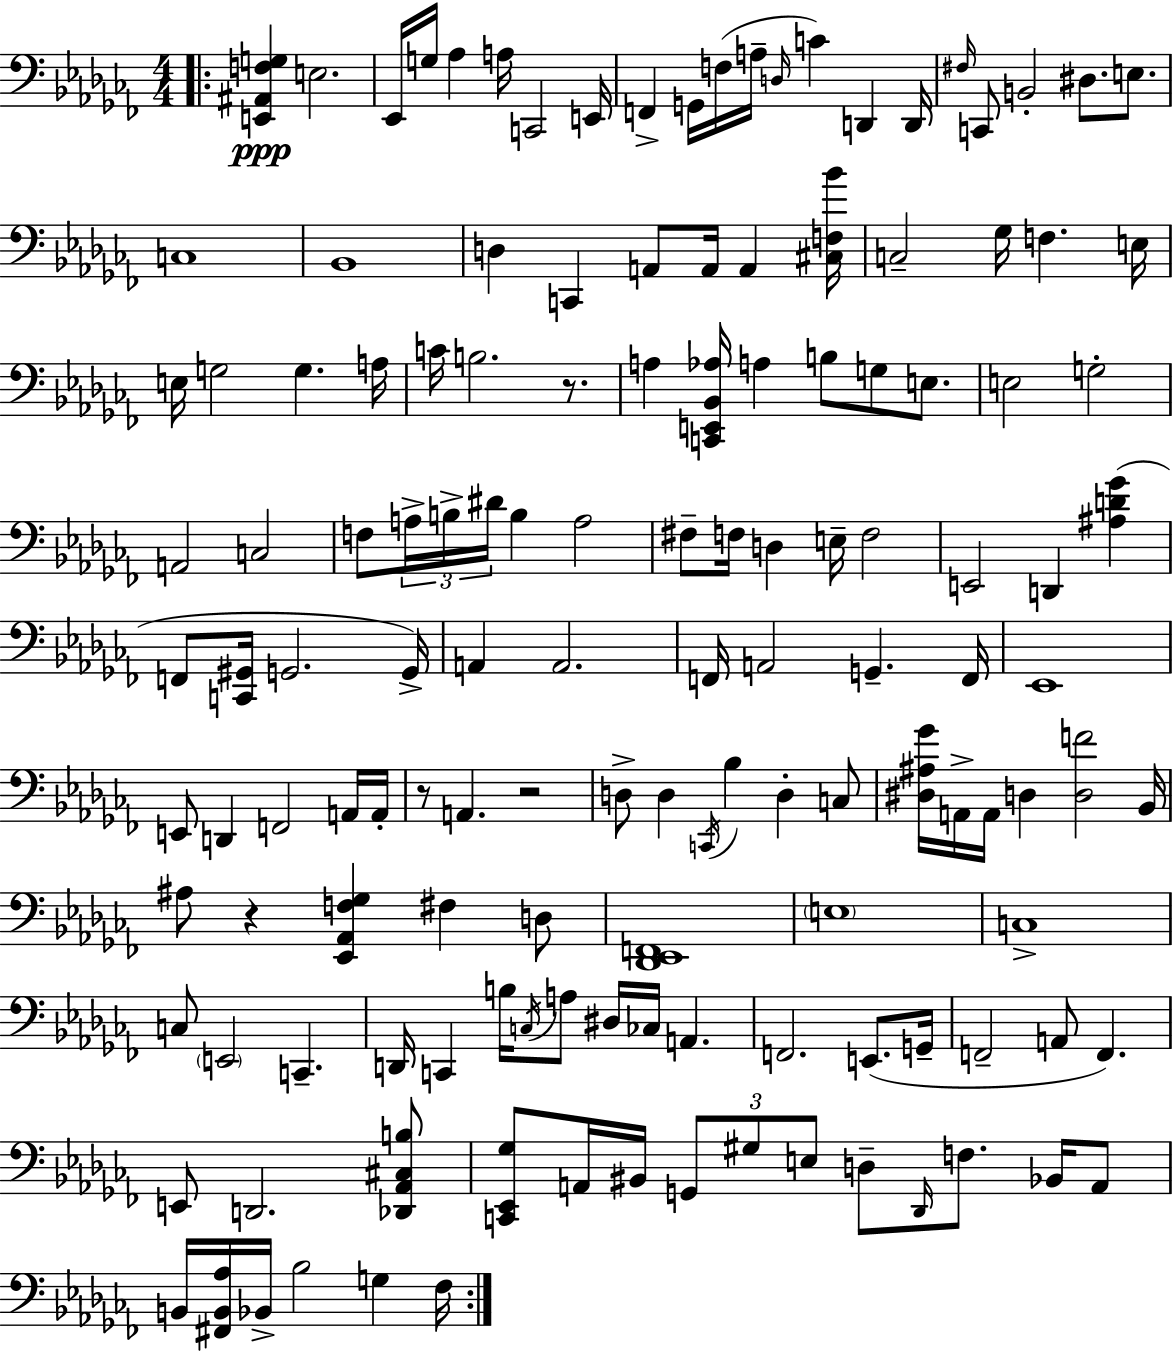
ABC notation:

X:1
T:
M:4/4
L:1/8
K:Abm clef=bass
|: !ppp![=E,,^A,,=F,=G,]2 =E,6 | E,,/2 =G,/2 A,2 =A,/2 =C,,4 =E,,/2 | !accent!=F,,2 =G,,/2 (=F,/2 !tenuto!=A,/2 {=D,/2} =C2) =D,,2 =D,,/2 | {^F,/2} =C,, .=B,,4 ^D,3/2 =E,3/2 |
=C,8 | B,,8 | =D,2 =C,,2 =A,, =A,,/2 =A,,2 [^C,=F,B]/2 | !tenuto!=C,4 G,/2 =F,3 =E,/2 |
=E,/2 =G,4 =G,3 =A,/2 | =C/2 =B,6 z3/2 | =A,2 [=C,,=E,,B,,_A,]/2 =A,2 =B, =G, =E,3/2 | =E,4 .=G,4 |
=A,,4 =C,4 | =F, (3!accent!=A,/2 !accent!=B,/2 ^D/2 =B,2 =A,4 | !tenuto!^F, =F,/2 =D,2 !tenuto!=E,/2 =F,4 | =E,,4 =D,,2 ([^A,=DG]2 |
=F,, [=C,,^G,,]/2 =G,,6 !accent!=G,,/2) | =A,,2 =A,,6 | =F,,/2 =A,,4 !tenuto!=G,,3 =F,,/2 | E,,8 |
=E,, =D,,2 =F,,4 =A,,/2 .=A,,/2 | z =A,,3 z4 | !accent!=D, =D,2 {/=C,,/2} B,2 .=D,2 =C, | [^D,^A,G]/2 !accent!=A,,/2 =A,,/2 =D,2 [=D,=F]4 B,,/2 |
^A, z2 [E,,_A,,=F,G,]2 ^F,2 =D, | [D,,E,,=F,,]8 | =E,8 | !accent!=C,8 |
=C, =E,,4 !tenuto!=C,,3 | =D,,/2 =C,,2 =B,/2 {/=C,/2} =A, ^D,/2 _C,/2 =A,,3 | =F,,6 (=E,,3/2 !tenuto!=G,,/2 | !tenuto!=F,,4 =A,, =F,,3) |
=E,, =D,,6 [_D,,A,,^C,=B,] | [=C,,E,,G,] =A,,/2 ^B,,/2 (3=G,, ^G, =E, !tenuto!=D, {_D,,/2} =F,3/2 _B,,/2 =A,, | =B,,/2 [^F,,=B,,A,]/2 !accent!_B,,/2 _B,4 =G,2 _F,/2 :|